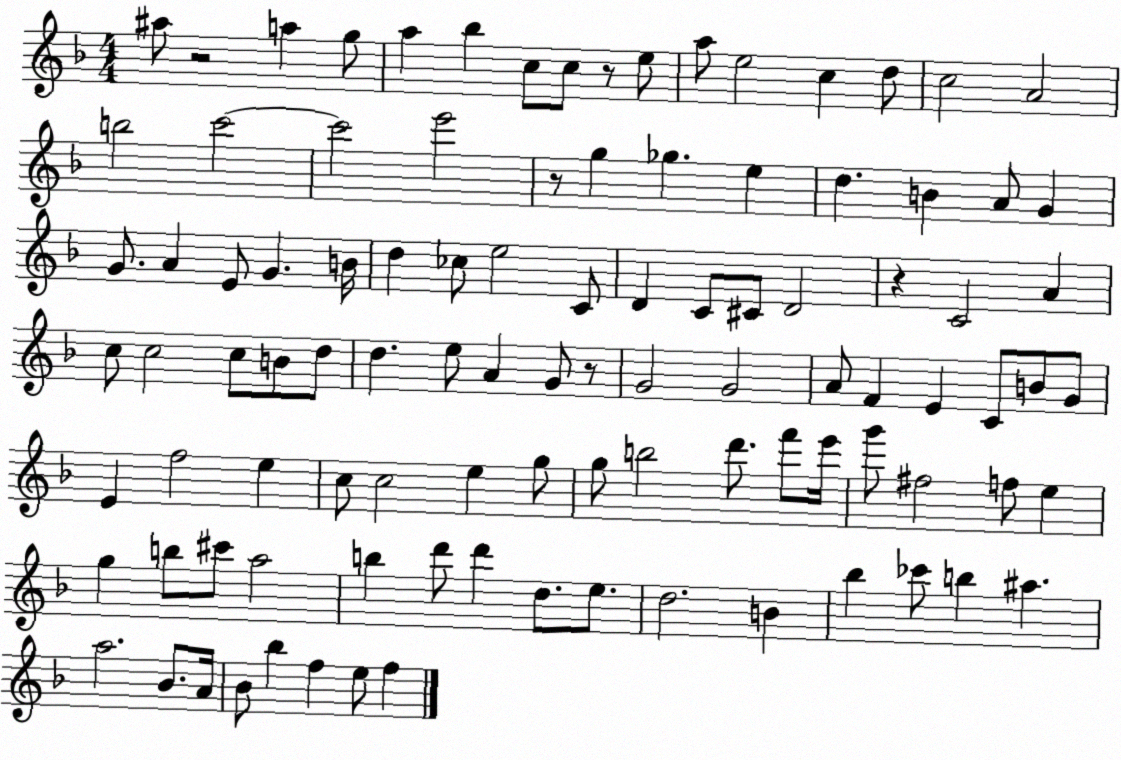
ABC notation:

X:1
T:
M:4/4
L:1/8
K:F
^a z4 =a2 g | a2 b2 c c z e | a e4 c2 d | c4 A4 |
=b4 c'4- | c'4 e'4 | z g2 _g3 e2 | d3 =B2 A G2 |
G3/2 A2 E G3 =B/2 | d2 _c e4 =C | D2 C ^C D4 | z2 C4 A2 |
c c4 c =B d | d3 e A2 G z | G4 G4 | A F2 E2 C =B G |
E2 f4 e2 | c c4 e2 g | g =b4 d'3/2 f' e'/2 | g' ^f4 =f e2 |
g2 =b ^c' a4 | =b2 d' d'2 d3/2 e3/2 | d6 =B2 | b2 _c' =b2 ^a3 |
a6 B3/2 A/2 | B b2 f2 e f2 |]